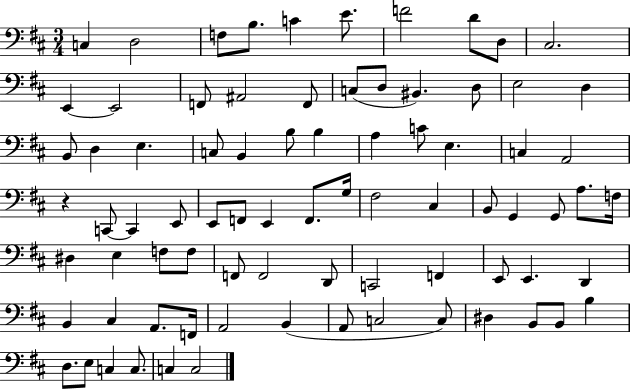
C3/q D3/h F3/e B3/e. C4/q E4/e. F4/h D4/e D3/e C#3/h. E2/q E2/h F2/e A#2/h F2/e C3/e D3/e B#2/q. D3/e E3/h D3/q B2/e D3/q E3/q. C3/e B2/q B3/e B3/q A3/q C4/e E3/q. C3/q A2/h R/q C2/e C2/q E2/e E2/e F2/e E2/q F2/e. G3/s F#3/h C#3/q B2/e G2/q G2/e A3/e. F3/s D#3/q E3/q F3/e F3/e F2/e F2/h D2/e C2/h F2/q E2/e E2/q. D2/q B2/q C#3/q A2/e. F2/s A2/h B2/q A2/e C3/h C3/e D#3/q B2/e B2/e B3/q D3/e. E3/e C3/q C3/e. C3/q C3/h